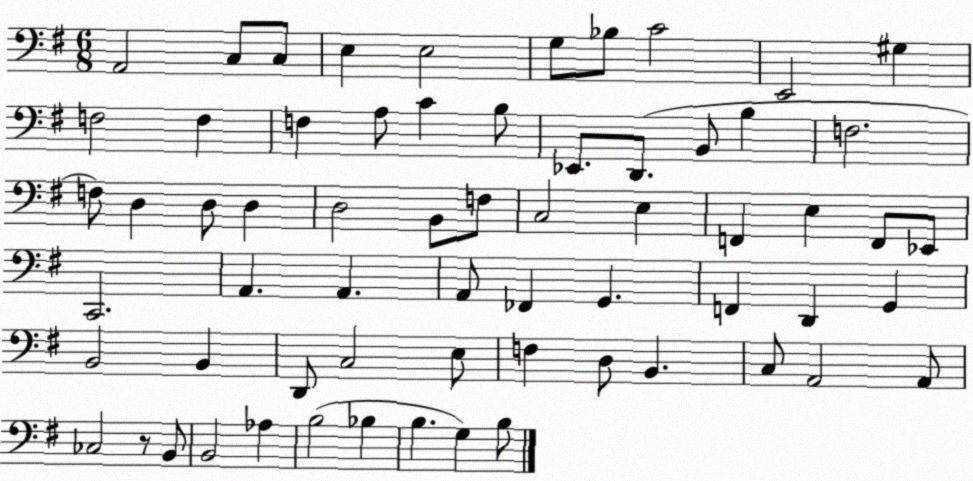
X:1
T:
M:6/8
L:1/8
K:G clef=bass
A,,4 C, C, | E,2 E,4 | G, _B, C4 | E,,4 ^G,2 |
=F,4 =F,2 | =F,2 A, C2 B, | _E,,3/2 (D,,3/2 B,, B,2 | =F,6 |
=F,) D,2 D, D,2 | D,4 B,, =F, | C,4 E,2 | =F,,2 E,2 =F,, _E,, |
C,,6 | A,,3 A,,3 | A,, _F,,2 G,,3 | =F,,2 D,,2 G,,2 |
B,,4 B,,2 | D,, C,4 E, | =F,2 D, B,,3 | C, A,,4 A,, |
_C,4 z B,, | B,,4 _A,2 | (B,4 _B,2 | B,3 G,2) B, |]